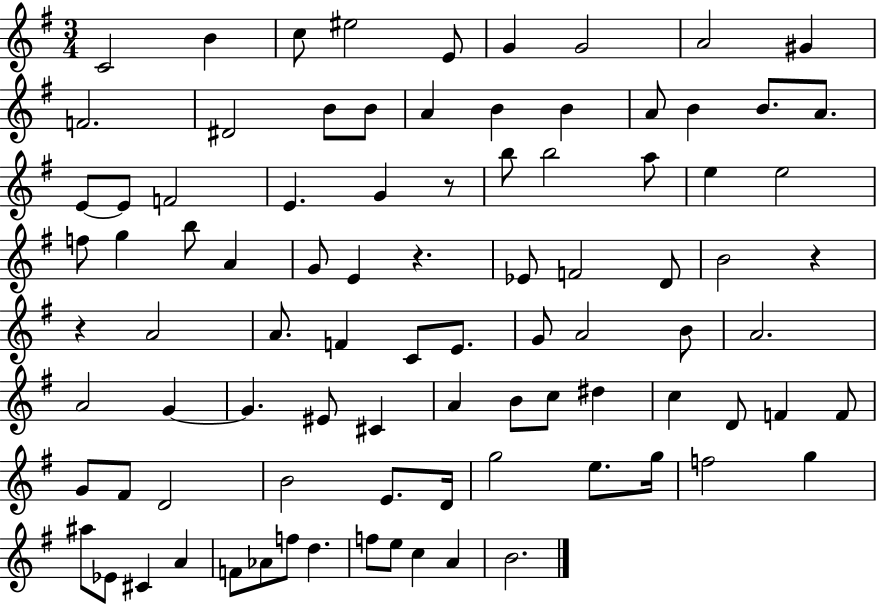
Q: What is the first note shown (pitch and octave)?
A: C4